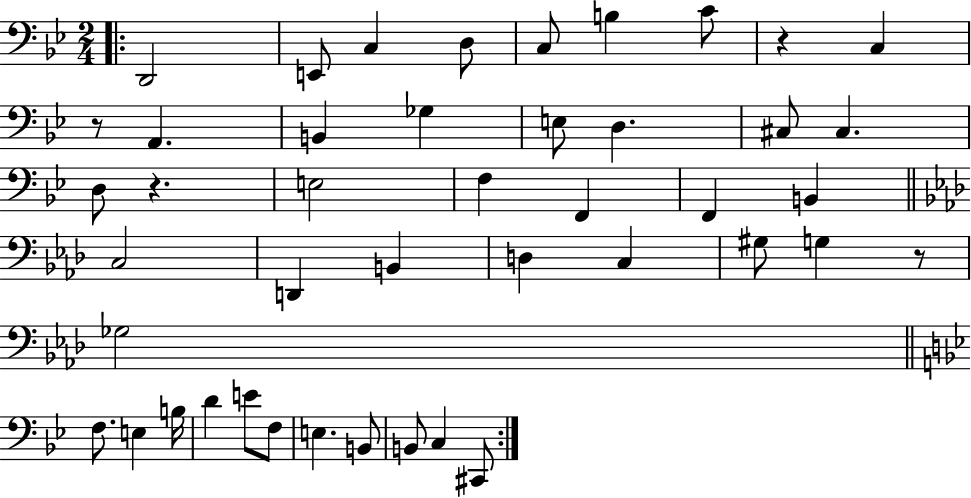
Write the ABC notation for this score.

X:1
T:
M:2/4
L:1/8
K:Bb clef=bass
|: D,,4 | =E,, C,2 D, | C, =B,2 C | z2 C,2 |
z A,,3 | =B,,2 _G,2 | =E, D,3 | ^C, ^C,3 |
D, z3 | =E,4 | F,2 F,,2 | F,,2 =B,,2 ||
K:Ab clef=bass
C,4 | =D,,2 =B,,2 | =D,2 C,2 | ^G, =G,2 z |
_G,4 ||
K:Gm clef=bass
F,3/2 =E,2 =B,/2 | D2 =E F, | =E,3 =B,, | =B,, C,2 ^C,, :|